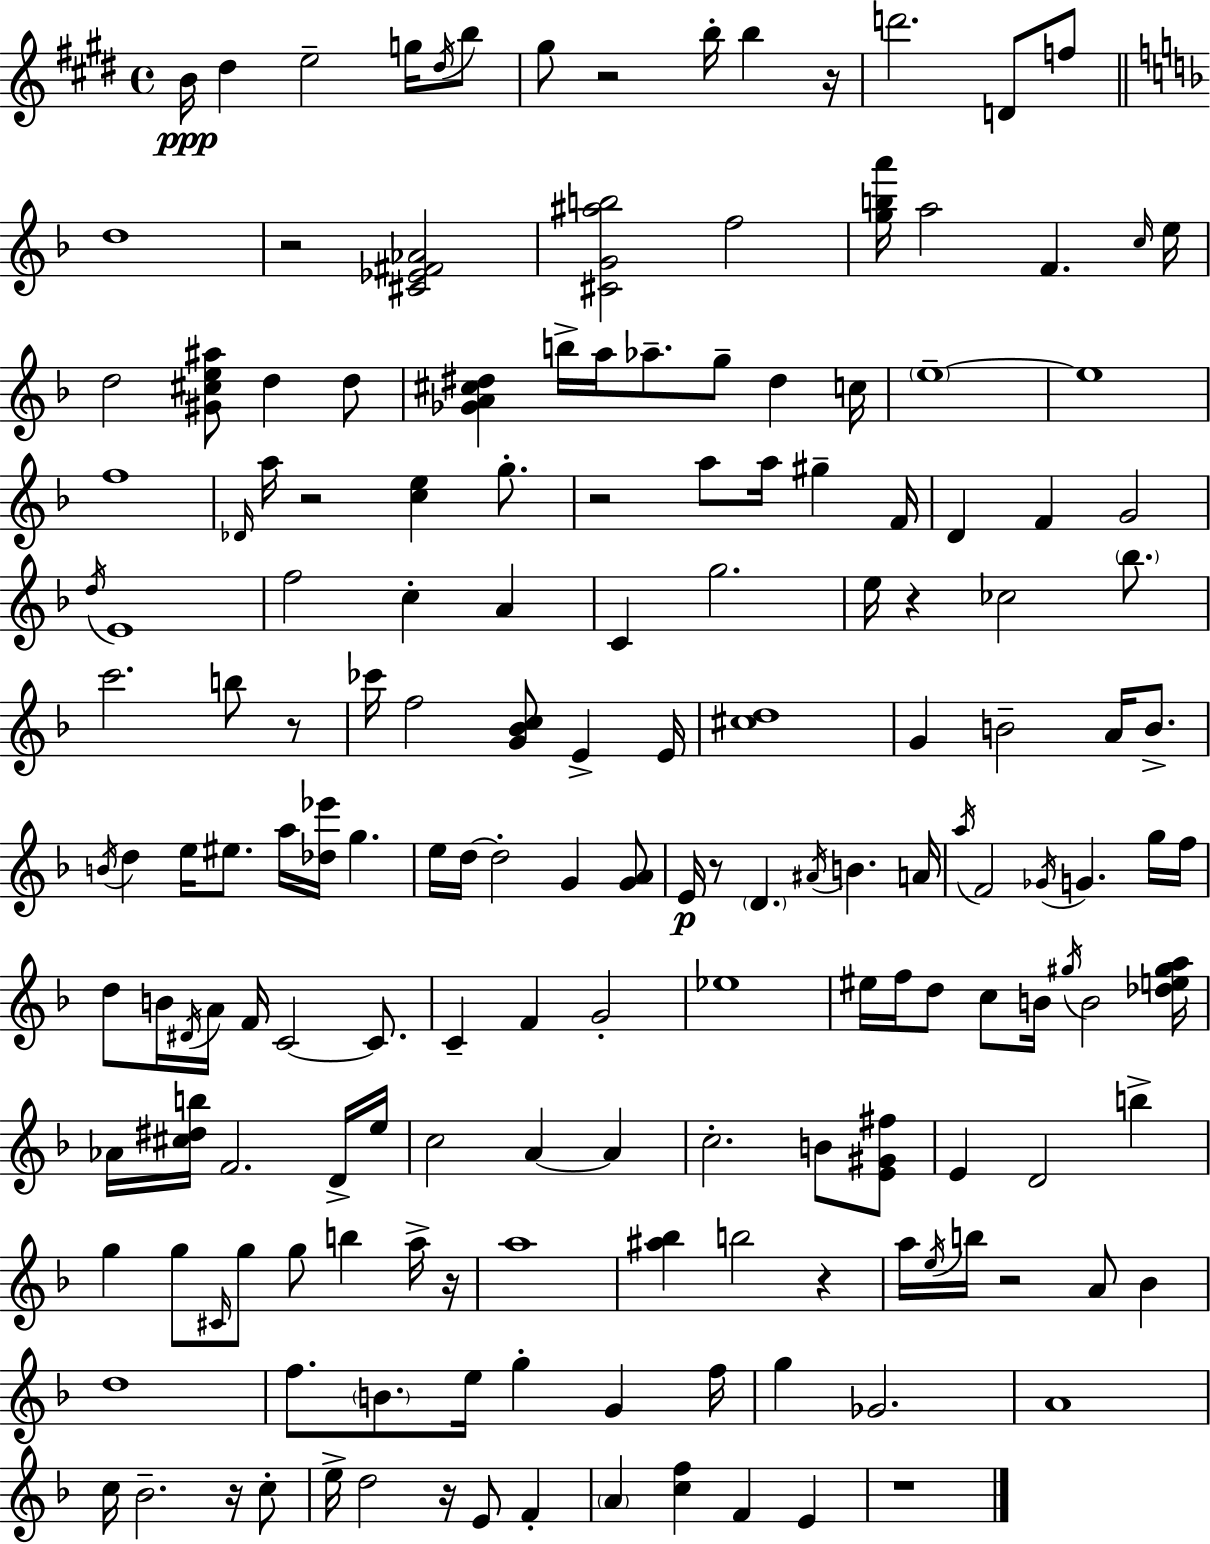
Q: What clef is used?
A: treble